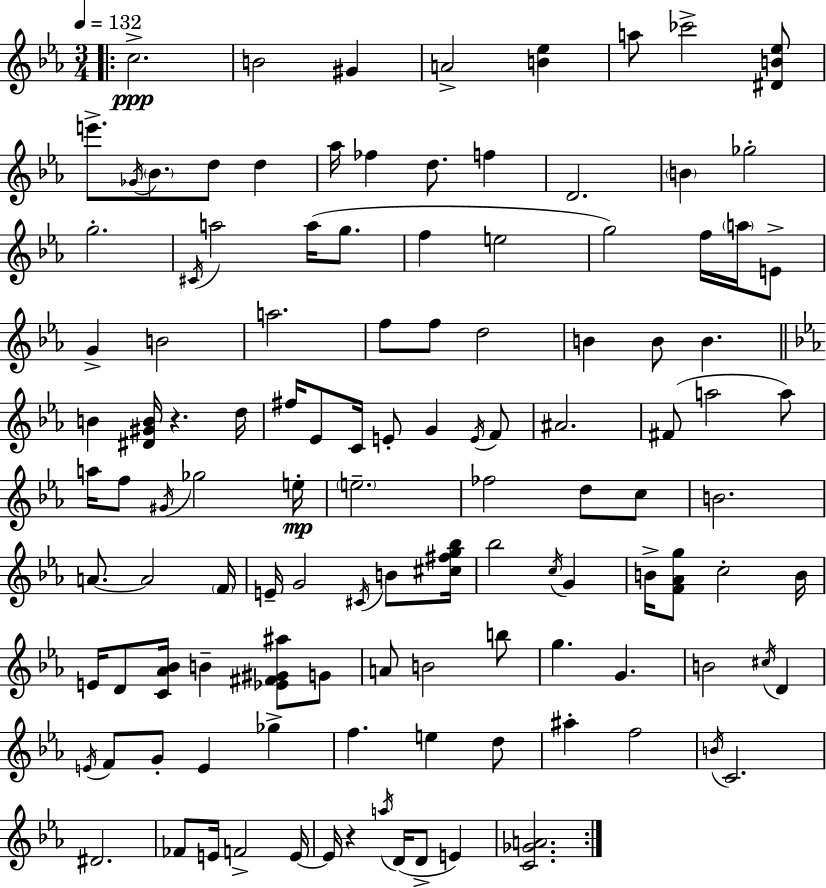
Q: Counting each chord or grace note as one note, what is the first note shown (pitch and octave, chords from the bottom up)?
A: C5